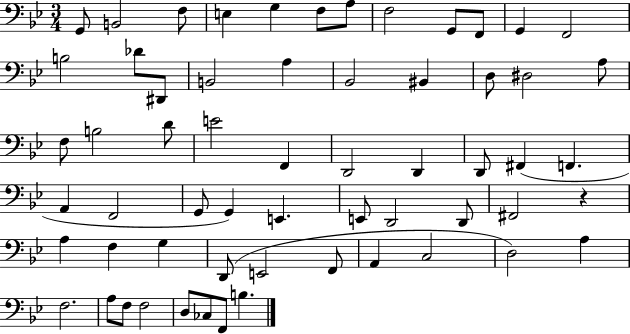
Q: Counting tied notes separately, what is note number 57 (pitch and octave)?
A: Cb3